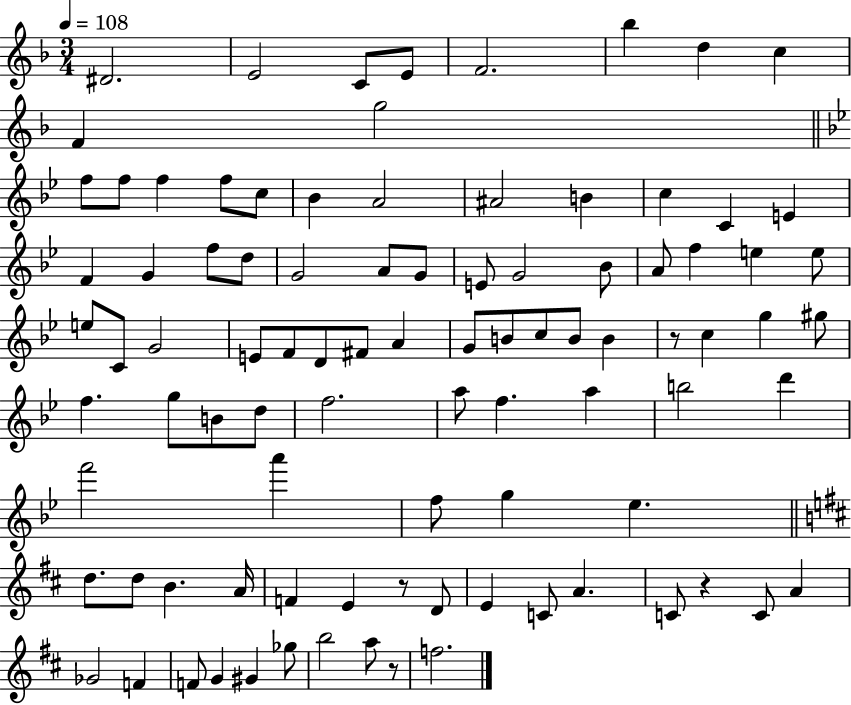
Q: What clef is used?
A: treble